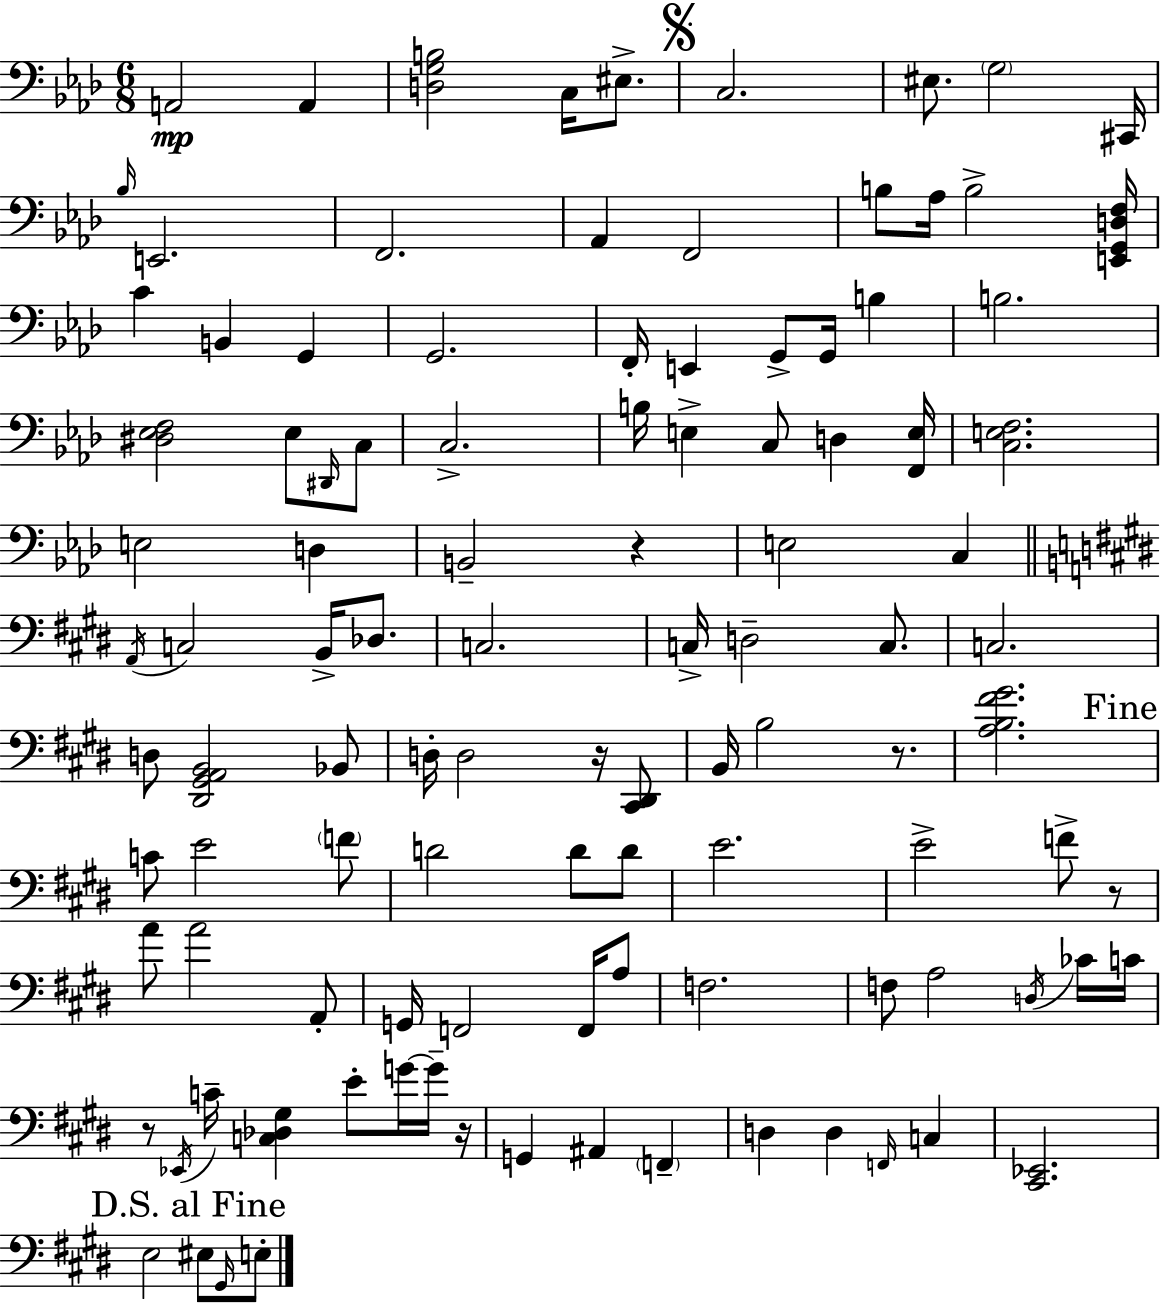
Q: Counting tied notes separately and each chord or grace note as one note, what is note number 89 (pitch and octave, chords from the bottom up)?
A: G4